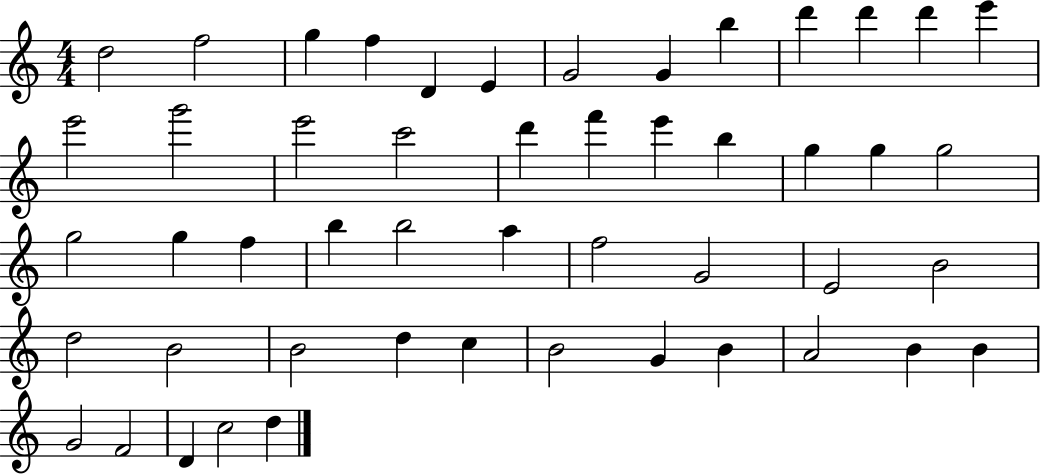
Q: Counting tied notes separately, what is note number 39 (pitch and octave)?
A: C5